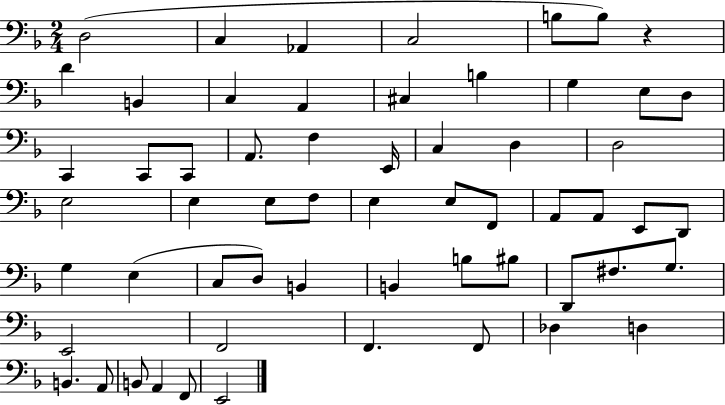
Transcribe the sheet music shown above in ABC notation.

X:1
T:
M:2/4
L:1/8
K:F clef=bass
(D,4 | C,2 _A,,2 | C,4 | =B, =B,) z2 |
D2 =B,,2 | C,2 A,,2 | ^C,2 =B,2 | G,2 E, D, |
C,,2 C,, C,, | A,,3/2 F,2 E,,/2 | C,2 D,2 | D,4 |
E,4 | E,2 E, F, | E,2 E, F,, | A,, A,, E,, D,, |
G,2 (E,2 | C, D,) =B,,2 | =B,,2 =B, ^B, | D,, ^F,3/2 G,3/2 |
E,,4 | F,,4 | F,,3 F,, | _D,2 =D,2 |
=B,,3 A,, | =B,, A,,2 F,, | E,,4 |]